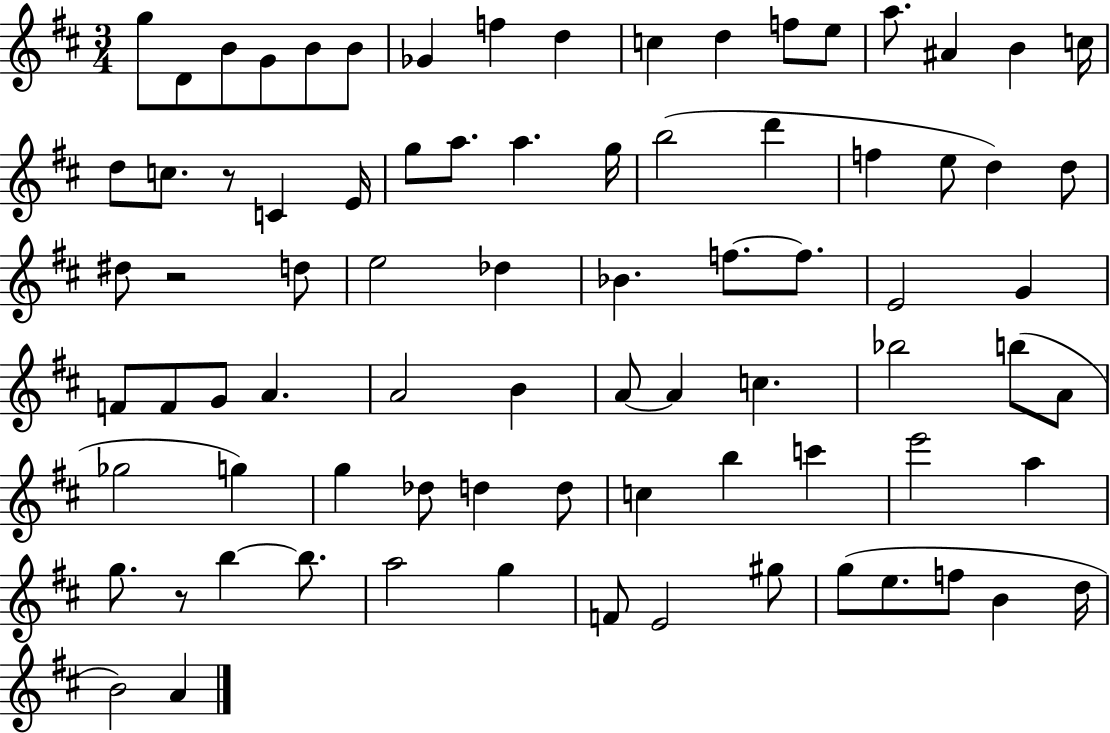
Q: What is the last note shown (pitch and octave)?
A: A4